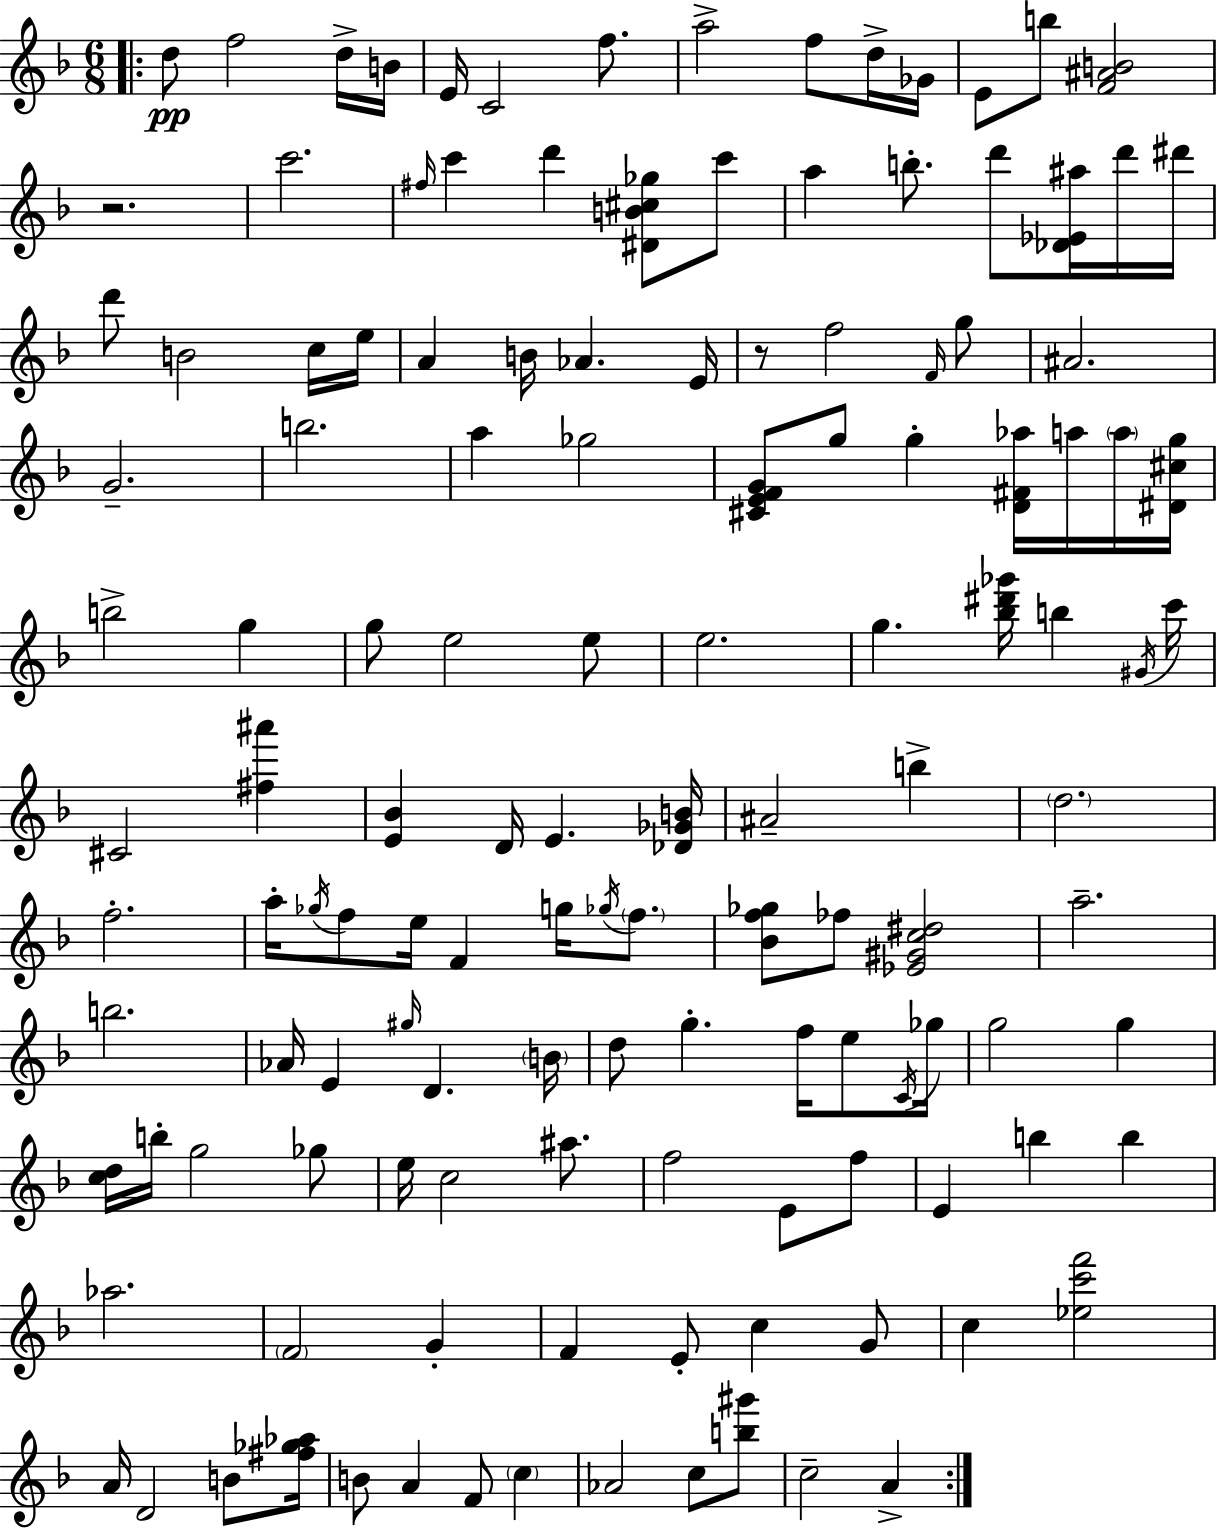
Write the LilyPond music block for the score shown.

{
  \clef treble
  \numericTimeSignature
  \time 6/8
  \key f \major
  \repeat volta 2 { \bar ".|:" d''8\pp f''2 d''16-> b'16 | e'16 c'2 f''8. | a''2-> f''8 d''16-> ges'16 | e'8 b''8 <f' ais' b'>2 | \break r2. | c'''2. | \grace { fis''16 } c'''4 d'''4 <dis' b' cis'' ges''>8 c'''8 | a''4 b''8.-. d'''8 <des' ees' ais''>16 d'''16 dis'''16 | \break d'''8 b'2 c''16 e''16 | a'4 b'16 aes'4. e'16 | r8 f''2 \grace { f'16 } g''8 | ais'2. | \break g'2.-- | b''2. | a''4 ges''2 | <cis' e' f' g'>8 g''8 g''4-. <d' fis' aes''>16 a''16 \parenthesize a''16 <dis' cis'' g''>16 | \break b''2-> g''4 | g''8 e''2 e''8 | e''2. | g''4. <bes'' dis''' ges'''>16 b''4 \acciaccatura { gis'16 } c'''16 | \break cis'2 <fis'' ais'''>4 | <e' bes'>4 d'16 e'4. <des' ges' b'>16 | ais'2-- b''4-> | \parenthesize d''2. | \break f''2.-. | a''16-. \acciaccatura { ges''16 } f''8 e''16 f'4 g''16 \acciaccatura { ges''16 } \parenthesize f''8. | <bes' f'' ges''>8 fes''8 <ees' gis' c'' dis''>2 | a''2.-- | \break b''2. | aes'16 e'4 \grace { gis''16 } d'4. \parenthesize b'16 | d''8 g''4.-. f''16 e''8 \acciaccatura { c'16 } ges''16 | g''2 g''4 | \break <c'' d''>16 b''16-. g''2 ges''8 | e''16 c''2 ais''8. | f''2 e'8 f''8 | e'4 b''4 b''4 | \break aes''2. | \parenthesize f'2 g'4-. | f'4 e'8-. c''4 g'8 | c''4 <ees'' c''' f'''>2 | \break a'16 d'2 b'8 <fis'' ges'' aes''>16 | b'8 a'4 f'8 \parenthesize c''4 | aes'2 c''8 <b'' gis'''>8 | c''2-- a'4-> | \break }
}